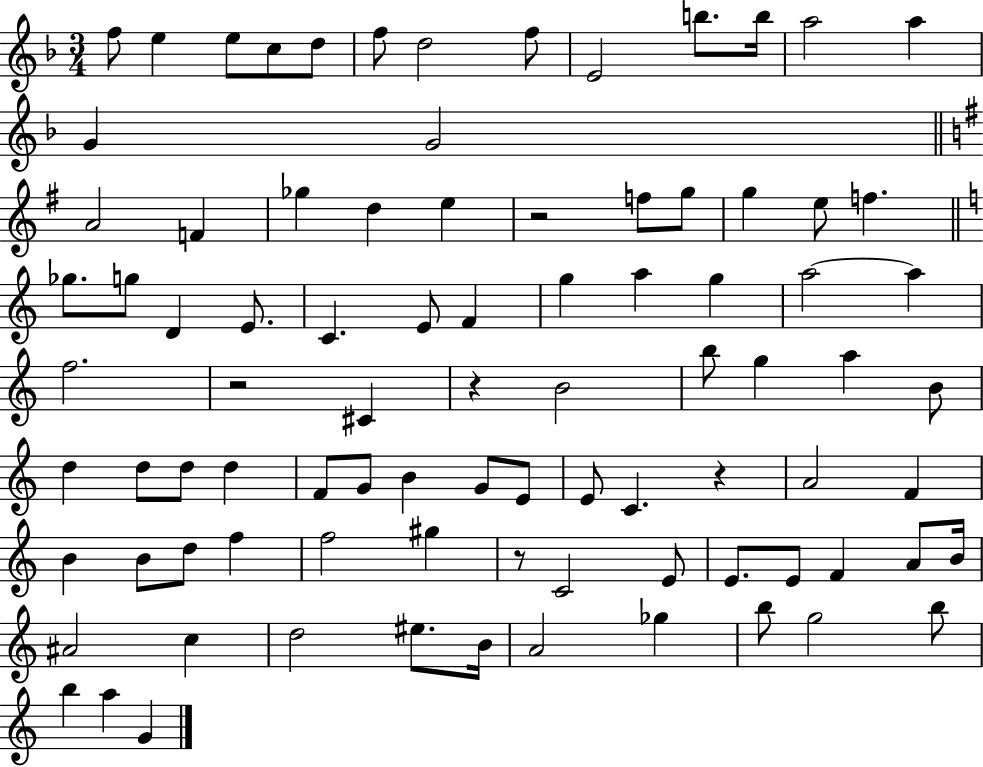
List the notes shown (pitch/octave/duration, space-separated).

F5/e E5/q E5/e C5/e D5/e F5/e D5/h F5/e E4/h B5/e. B5/s A5/h A5/q G4/q G4/h A4/h F4/q Gb5/q D5/q E5/q R/h F5/e G5/e G5/q E5/e F5/q. Gb5/e. G5/e D4/q E4/e. C4/q. E4/e F4/q G5/q A5/q G5/q A5/h A5/q F5/h. R/h C#4/q R/q B4/h B5/e G5/q A5/q B4/e D5/q D5/e D5/e D5/q F4/e G4/e B4/q G4/e E4/e E4/e C4/q. R/q A4/h F4/q B4/q B4/e D5/e F5/q F5/h G#5/q R/e C4/h E4/e E4/e. E4/e F4/q A4/e B4/s A#4/h C5/q D5/h E#5/e. B4/s A4/h Gb5/q B5/e G5/h B5/e B5/q A5/q G4/q